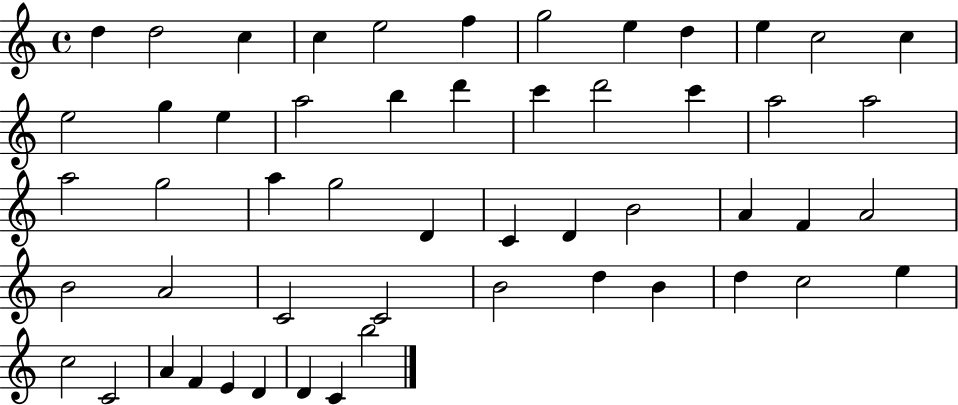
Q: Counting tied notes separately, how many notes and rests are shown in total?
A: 53